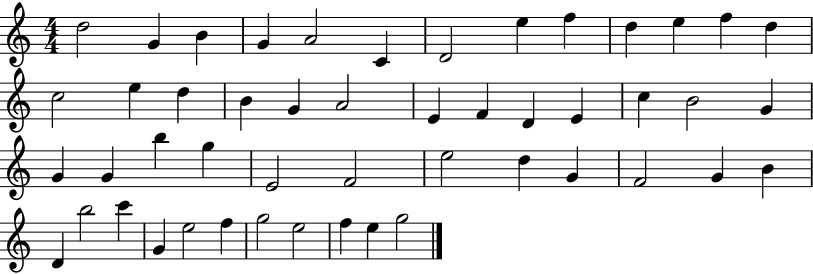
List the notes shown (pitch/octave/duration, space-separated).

D5/h G4/q B4/q G4/q A4/h C4/q D4/h E5/q F5/q D5/q E5/q F5/q D5/q C5/h E5/q D5/q B4/q G4/q A4/h E4/q F4/q D4/q E4/q C5/q B4/h G4/q G4/q G4/q B5/q G5/q E4/h F4/h E5/h D5/q G4/q F4/h G4/q B4/q D4/q B5/h C6/q G4/q E5/h F5/q G5/h E5/h F5/q E5/q G5/h